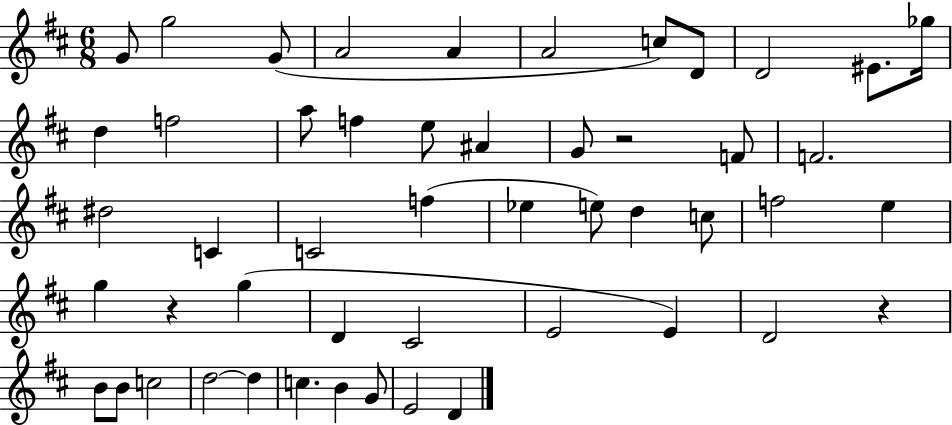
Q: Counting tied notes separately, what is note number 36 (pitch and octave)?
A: E4